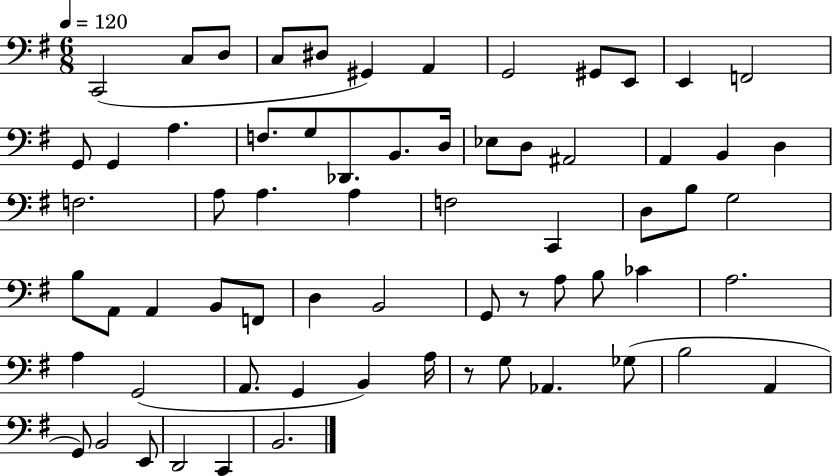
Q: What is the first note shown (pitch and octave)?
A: C2